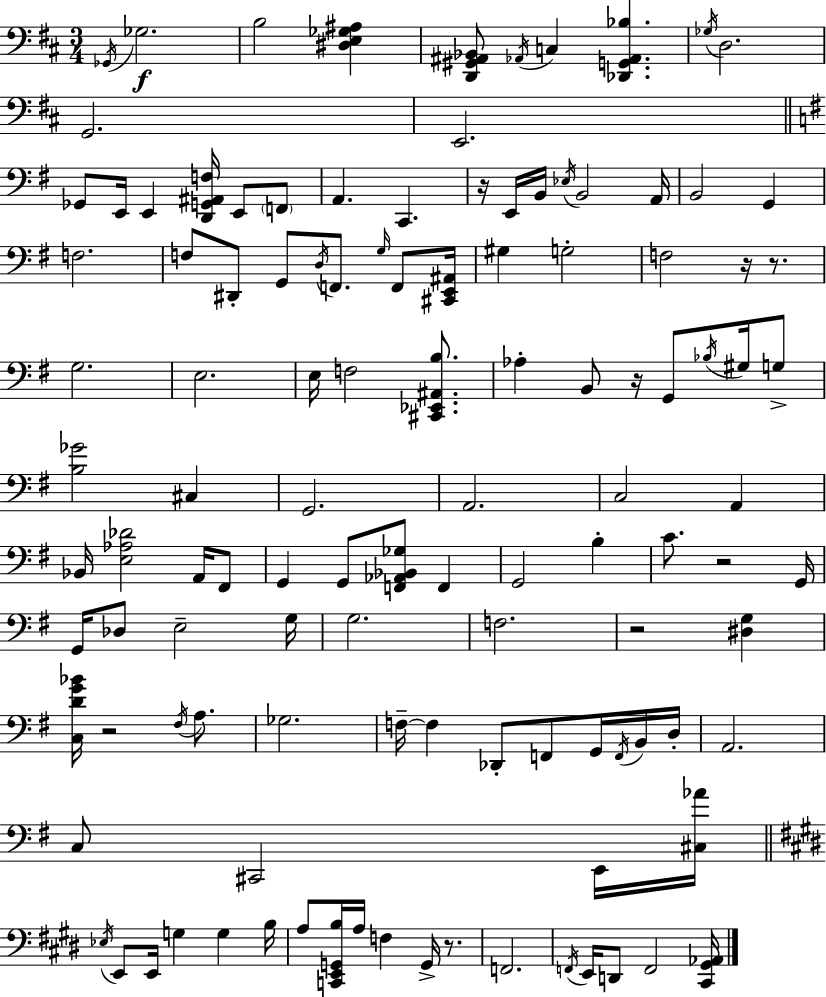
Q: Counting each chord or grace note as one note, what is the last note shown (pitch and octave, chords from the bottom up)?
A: [C#2,G#2,Ab2]